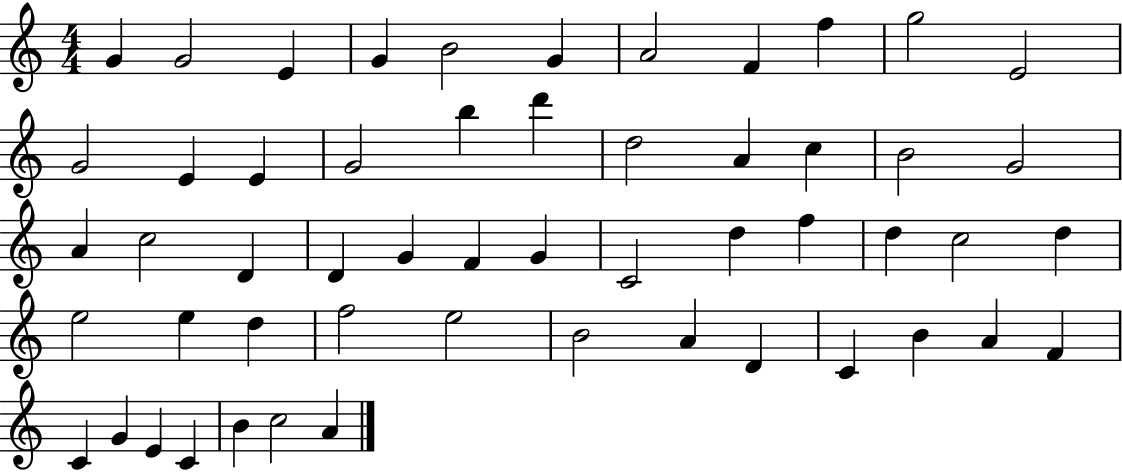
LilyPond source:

{
  \clef treble
  \numericTimeSignature
  \time 4/4
  \key c \major
  g'4 g'2 e'4 | g'4 b'2 g'4 | a'2 f'4 f''4 | g''2 e'2 | \break g'2 e'4 e'4 | g'2 b''4 d'''4 | d''2 a'4 c''4 | b'2 g'2 | \break a'4 c''2 d'4 | d'4 g'4 f'4 g'4 | c'2 d''4 f''4 | d''4 c''2 d''4 | \break e''2 e''4 d''4 | f''2 e''2 | b'2 a'4 d'4 | c'4 b'4 a'4 f'4 | \break c'4 g'4 e'4 c'4 | b'4 c''2 a'4 | \bar "|."
}